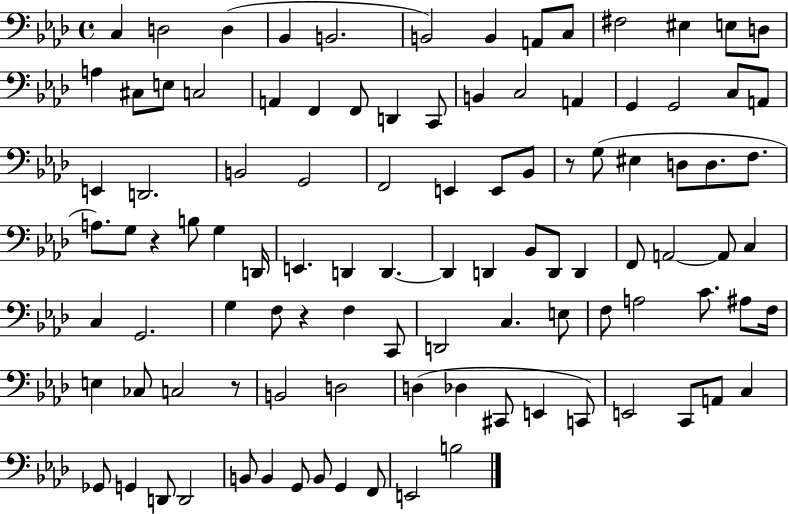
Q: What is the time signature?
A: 4/4